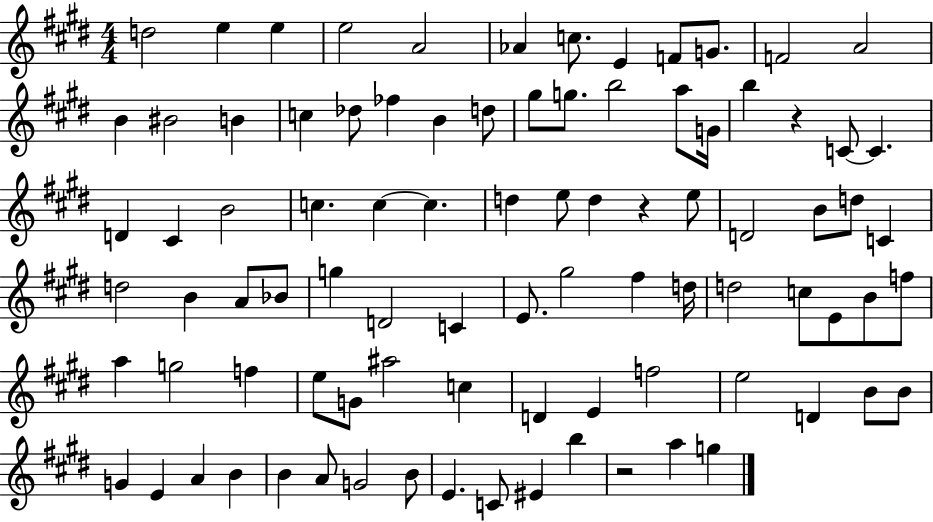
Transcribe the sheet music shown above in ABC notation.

X:1
T:
M:4/4
L:1/8
K:E
=d4 e2 e2 | e4 A4 | _A2 =c3/2 E2 =F =G3/2 | =F4 A4 |
B2 ^B4 =B2 | =c2 _d _f2 B2 =d | g =g3/2 b4 a =G/2 | b2 z2 =C- =C3 |
=D2 C2 B4 | =c3 =c2- =c3 | =d2 e =d2 z2 e | =D4 B =d =C2 |
=d4 B2 A _B | =g2 =D4 =C2 | E3/2 g4 f2 =d/2 | =d4 =c E B =f |
a2 =g4 =f2 | e =G ^a4 =c2 | =D2 E2 =f4 | e4 =D2 B B |
=G2 E2 A2 B2 | B2 A =G4 B | E3 =C ^E2 b2 | z4 a2 =g2 |]